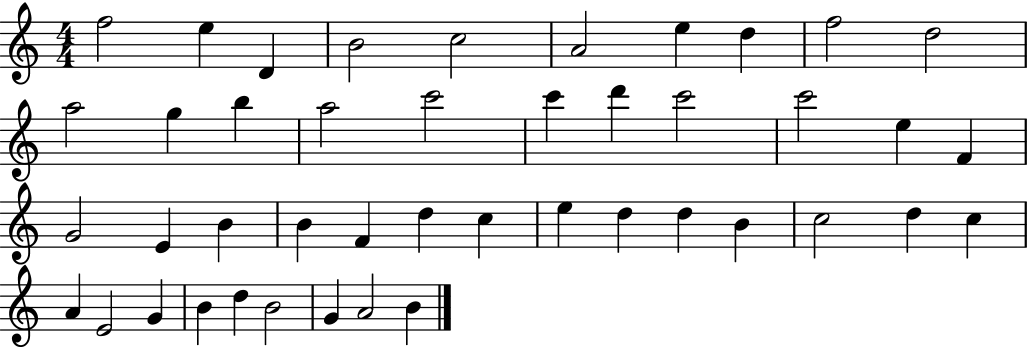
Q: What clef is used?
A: treble